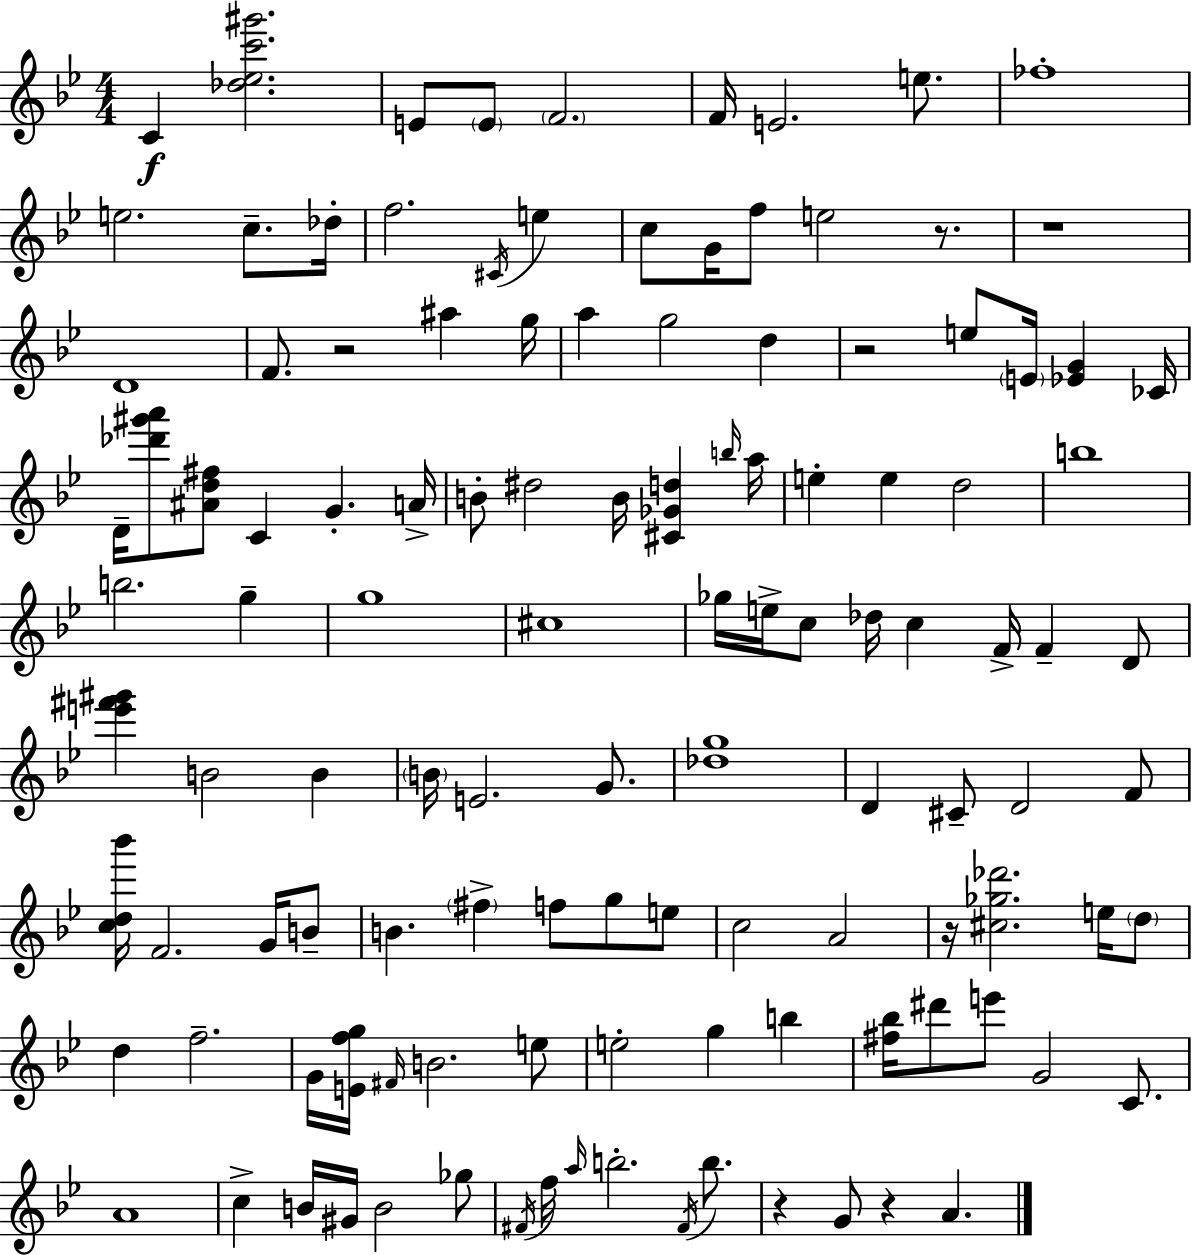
C4/q [Db5,Eb5,C6,G#6]/h. E4/e E4/e F4/h. F4/s E4/h. E5/e. Fb5/w E5/h. C5/e. Db5/s F5/h. {C#4/s} E5/q C5/e G4/s F5/e E5/h R/e. R/w D4/w F4/e. R/h A#5/q G5/s A5/q G5/h D5/q R/h E5/e E4/s [Eb4,G4]/q Cb4/s D4/s [Db6,G#6,A6]/e [A#4,D5,F#5]/e C4/q G4/q. A4/s B4/e D#5/h B4/s [C#4,Gb4,D5]/q {B5/s} A5/s E5/q E5/q D5/h B5/w B5/h. G5/q G5/w C#5/w Gb5/s E5/s C5/e Db5/s C5/q F4/s F4/q D4/e [E6,F#6,G#6]/q B4/h B4/q B4/s E4/h. G4/e. [Db5,G5]/w D4/q C#4/e D4/h F4/e [C5,D5,Bb6]/s F4/h. G4/s B4/e B4/q. F#5/q F5/e G5/e E5/e C5/h A4/h R/s [C#5,Gb5,Db6]/h. E5/s D5/e D5/q F5/h. G4/s [E4,F5,G5]/s {F#4/s} B4/h. E5/e E5/h G5/q B5/q [F#5,Bb5]/s D#6/e E6/e G4/h C4/e. A4/w C5/q B4/s G#4/s B4/h Gb5/e {F#4/s} F5/s {A5/s} B5/h. {F#4/s} B5/e. R/q G4/e R/q A4/q.